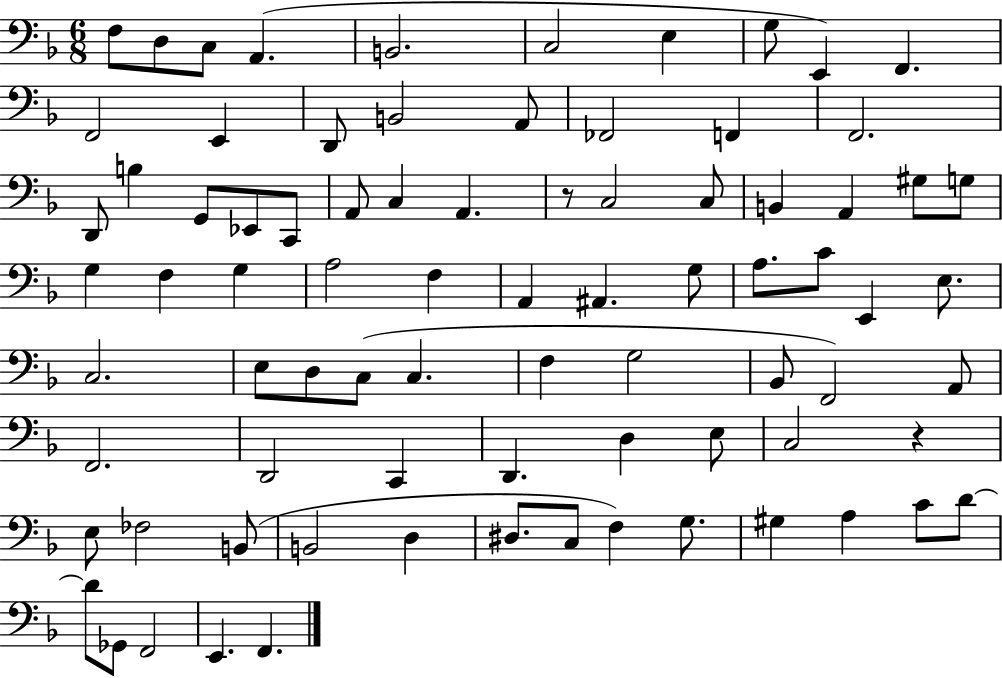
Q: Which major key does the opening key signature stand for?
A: F major